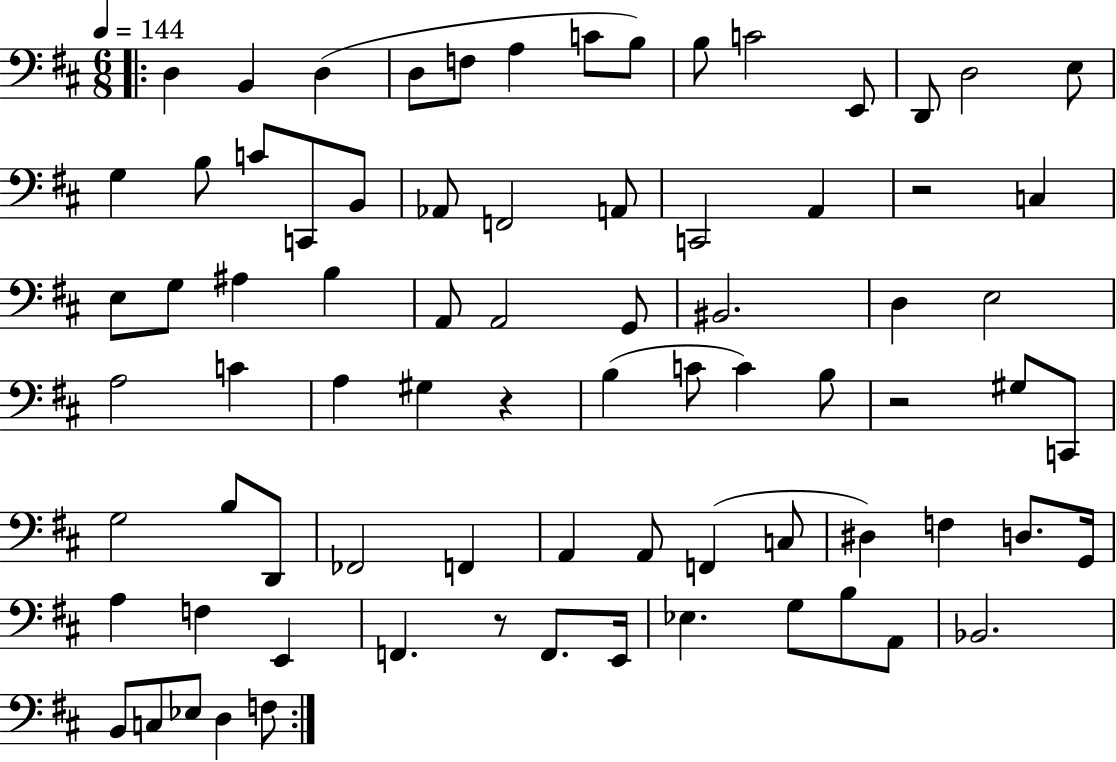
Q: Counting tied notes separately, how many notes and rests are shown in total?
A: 78